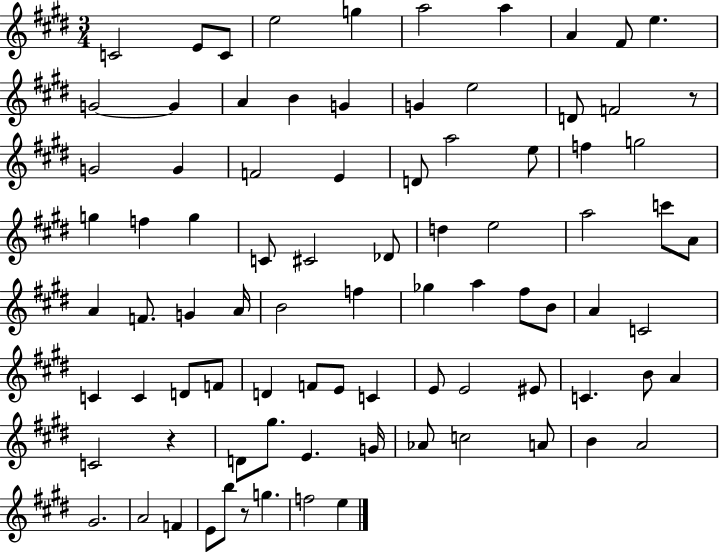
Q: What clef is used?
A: treble